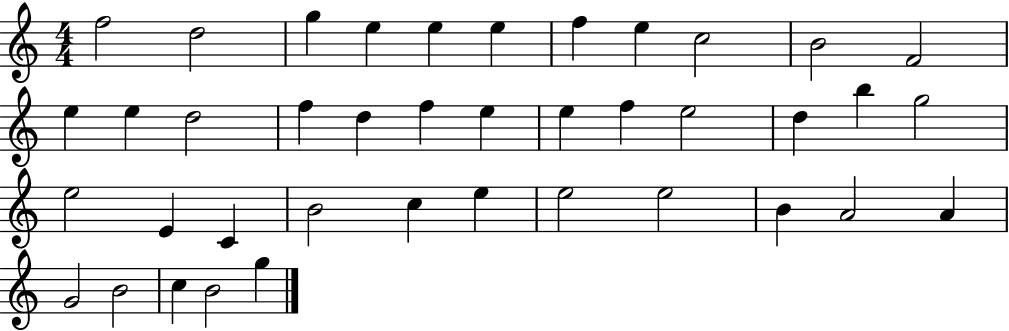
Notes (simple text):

F5/h D5/h G5/q E5/q E5/q E5/q F5/q E5/q C5/h B4/h F4/h E5/q E5/q D5/h F5/q D5/q F5/q E5/q E5/q F5/q E5/h D5/q B5/q G5/h E5/h E4/q C4/q B4/h C5/q E5/q E5/h E5/h B4/q A4/h A4/q G4/h B4/h C5/q B4/h G5/q